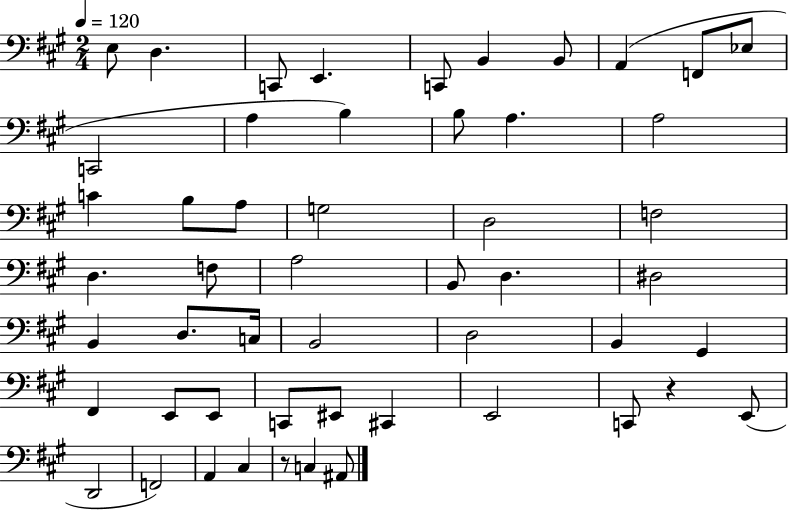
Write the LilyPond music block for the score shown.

{
  \clef bass
  \numericTimeSignature
  \time 2/4
  \key a \major
  \tempo 4 = 120
  e8 d4. | c,8 e,4. | c,8 b,4 b,8 | a,4( f,8 ees8 | \break c,2 | a4 b4) | b8 a4. | a2 | \break c'4 b8 a8 | g2 | d2 | f2 | \break d4. f8 | a2 | b,8 d4. | dis2 | \break b,4 d8. c16 | b,2 | d2 | b,4 gis,4 | \break fis,4 e,8 e,8 | c,8 eis,8 cis,4 | e,2 | c,8 r4 e,8( | \break d,2 | f,2) | a,4 cis4 | r8 c4 ais,8 | \break \bar "|."
}